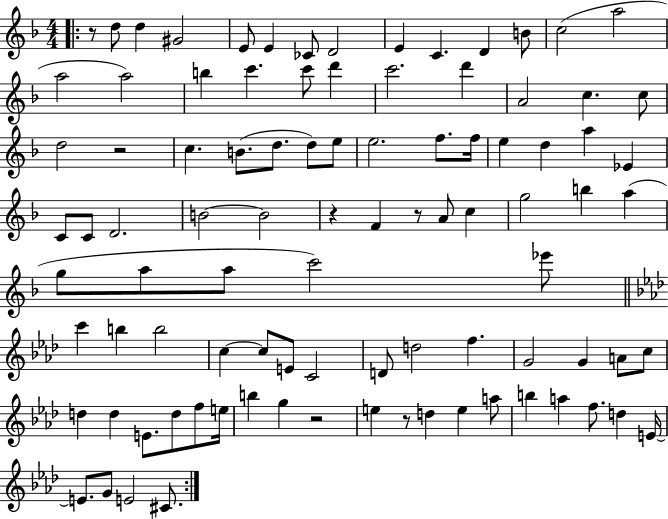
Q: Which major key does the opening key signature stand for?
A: F major